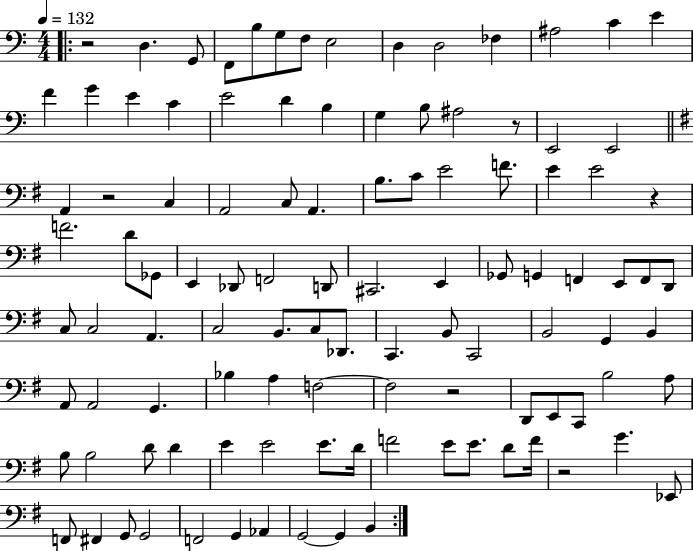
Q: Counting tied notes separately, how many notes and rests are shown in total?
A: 107